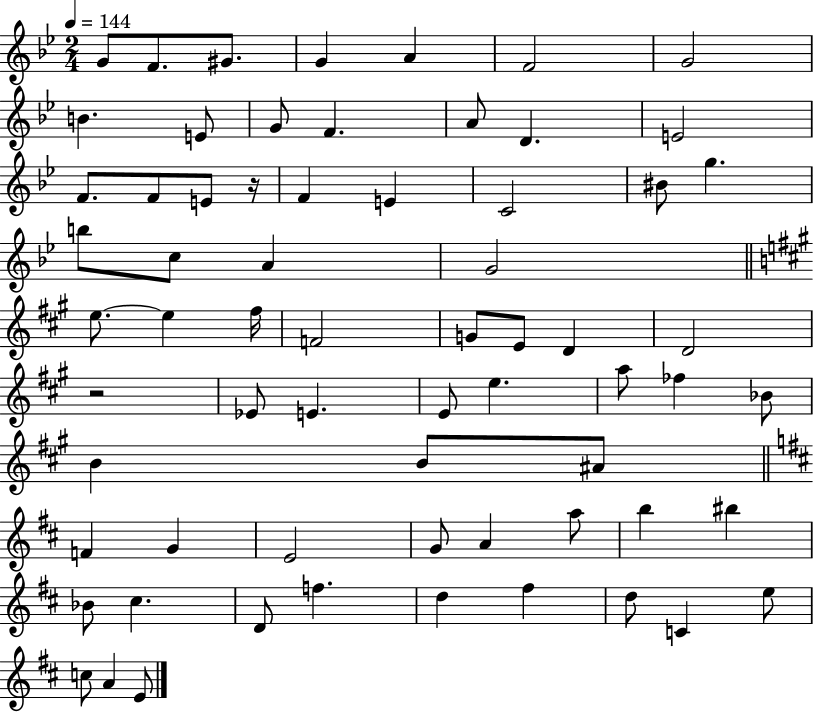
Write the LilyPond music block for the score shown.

{
  \clef treble
  \numericTimeSignature
  \time 2/4
  \key bes \major
  \tempo 4 = 144
  g'8 f'8. gis'8. | g'4 a'4 | f'2 | g'2 | \break b'4. e'8 | g'8 f'4. | a'8 d'4. | e'2 | \break f'8. f'8 e'8 r16 | f'4 e'4 | c'2 | bis'8 g''4. | \break b''8 c''8 a'4 | g'2 | \bar "||" \break \key a \major e''8.~ e''4 fis''16 | f'2 | g'8 e'8 d'4 | d'2 | \break r2 | ees'8 e'4. | e'8 e''4. | a''8 fes''4 bes'8 | \break b'4 b'8 ais'8 | \bar "||" \break \key d \major f'4 g'4 | e'2 | g'8 a'4 a''8 | b''4 bis''4 | \break bes'8 cis''4. | d'8 f''4. | d''4 fis''4 | d''8 c'4 e''8 | \break c''8 a'4 e'8 | \bar "|."
}